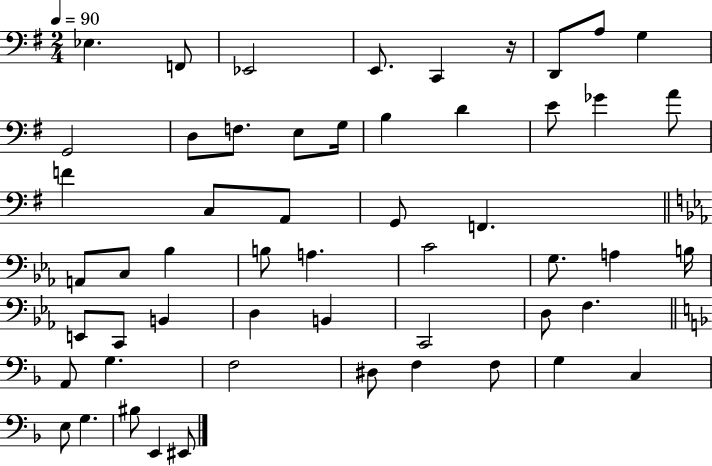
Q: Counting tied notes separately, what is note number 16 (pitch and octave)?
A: E4